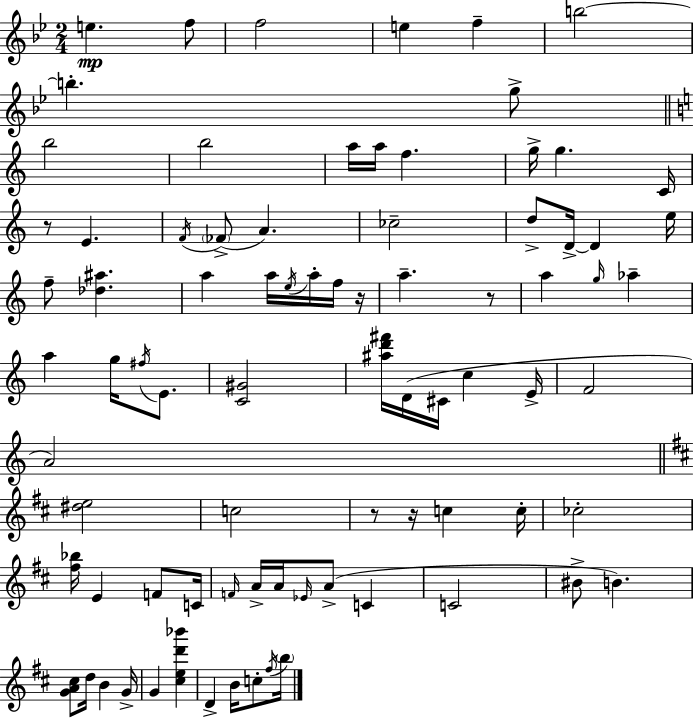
{
  \clef treble
  \numericTimeSignature
  \time 2/4
  \key g \minor
  e''4.\mp f''8 | f''2 | e''4 f''4-- | b''2~ | \break b''4.-. g''8-> | \bar "||" \break \key c \major b''2 | b''2 | a''16 a''16 f''4. | g''16-> g''4. c'16 | \break r8 e'4. | \acciaccatura { f'16 }( \parenthesize fes'8-> a'4.) | ces''2-- | d''8-> d'16->~ d'4 e''16 | \break f''8-- <des'' ais''>4. | a''4 a''16 \acciaccatura { e''16 } a''16-. f''16 r16 | a''4.-- r8 | a''4 \grace { g''16 } aes''4-- | \break a''4 g''16 \acciaccatura { fis''16 } e'8. | <c' gis'>2 | <ais'' d''' fis'''>16 d'16( cis'16 c''4 e'16-> | f'2 | \break a'2) | \bar "||" \break \key d \major <dis'' e''>2 | c''2 | r8 r16 c''4 c''16-. | ces''2-. | \break <fis'' bes''>16 e'4 f'8 c'16 | \grace { f'16 } a'16-> a'16 \grace { ees'16 }( a'8-> c'4 | c'2 | bis'8-> b'4.) | \break <g' a' cis''>8 d''16 b'4 g'16-> | g'4 <cis'' e'' d''' bes'''>4 | d'4-> b'16 c''8-. \acciaccatura { fis''16 } \parenthesize b''16 | \bar "|."
}